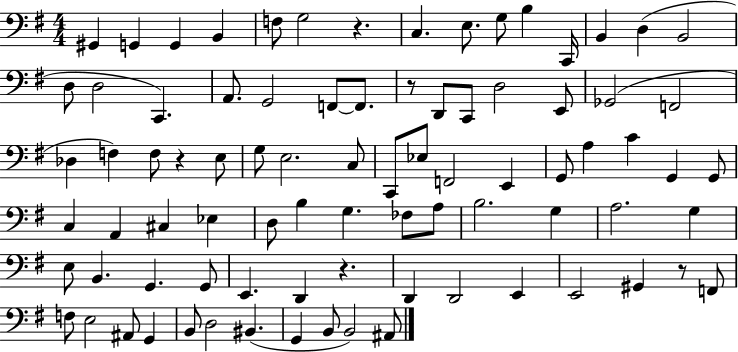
{
  \clef bass
  \numericTimeSignature
  \time 4/4
  \key g \major
  gis,4 g,4 g,4 b,4 | f8 g2 r4. | c4. e8. g8 b4 c,16 | b,4 d4( b,2 | \break d8 d2 c,4.) | a,8. g,2 f,8~ f,8. | r8 d,8 c,8 d2 e,8 | ges,2( f,2 | \break des4 f4) f8 r4 e8 | g8 e2. c8 | c,8 ees8 f,2 e,4 | g,8 a4 c'4 g,4 g,8 | \break c4 a,4 cis4 ees4 | d8 b4 g4. fes8 a8 | b2. g4 | a2. g4 | \break e8 b,4. g,4. g,8 | e,4. d,4 r4. | d,4 d,2 e,4 | e,2 gis,4 r8 f,8 | \break f8 e2 ais,8 g,4 | b,8 d2 bis,4.( | g,4 b,8 b,2) ais,8 | \bar "|."
}